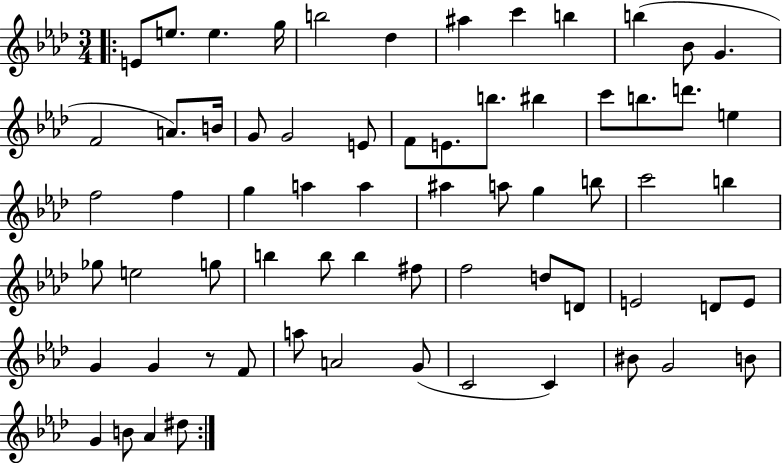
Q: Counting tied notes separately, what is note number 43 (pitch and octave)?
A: B5